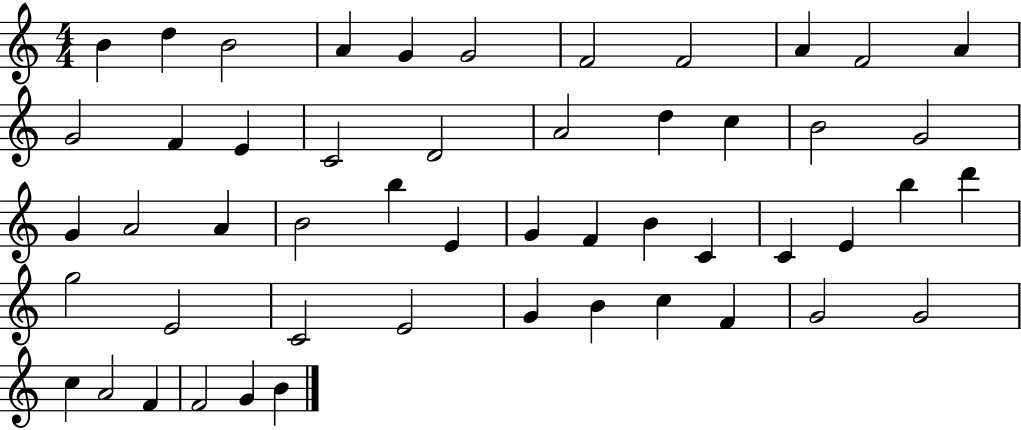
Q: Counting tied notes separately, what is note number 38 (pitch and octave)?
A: C4